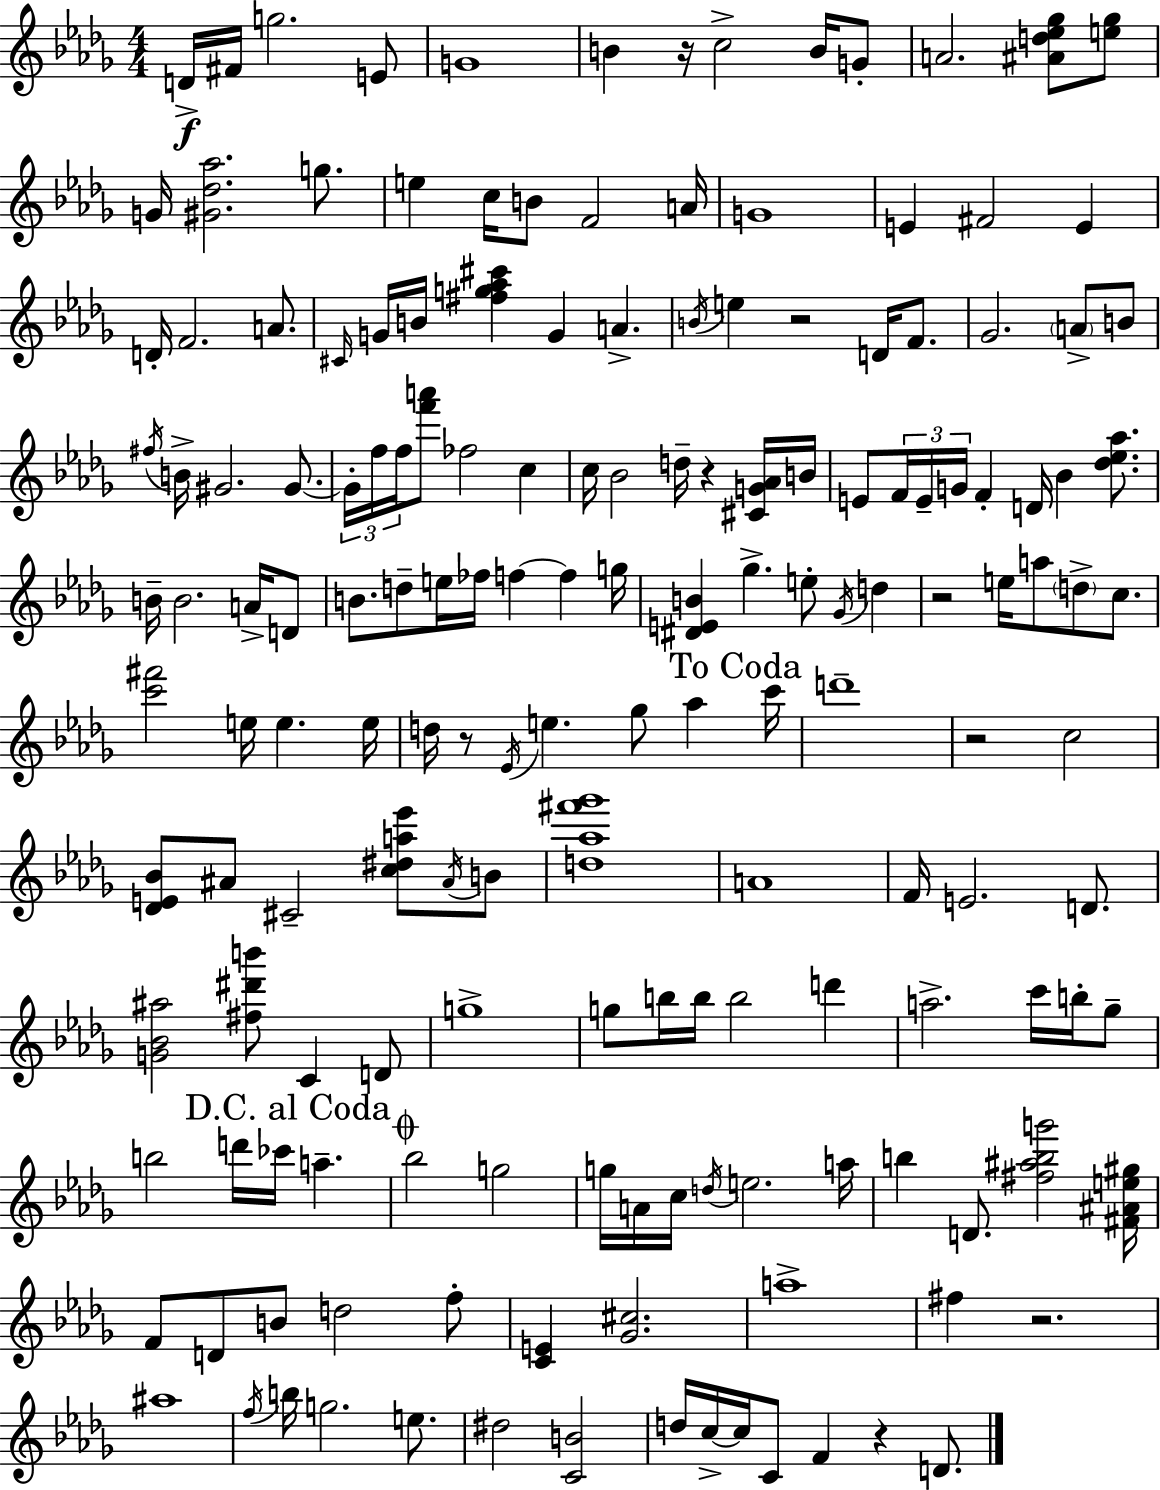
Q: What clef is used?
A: treble